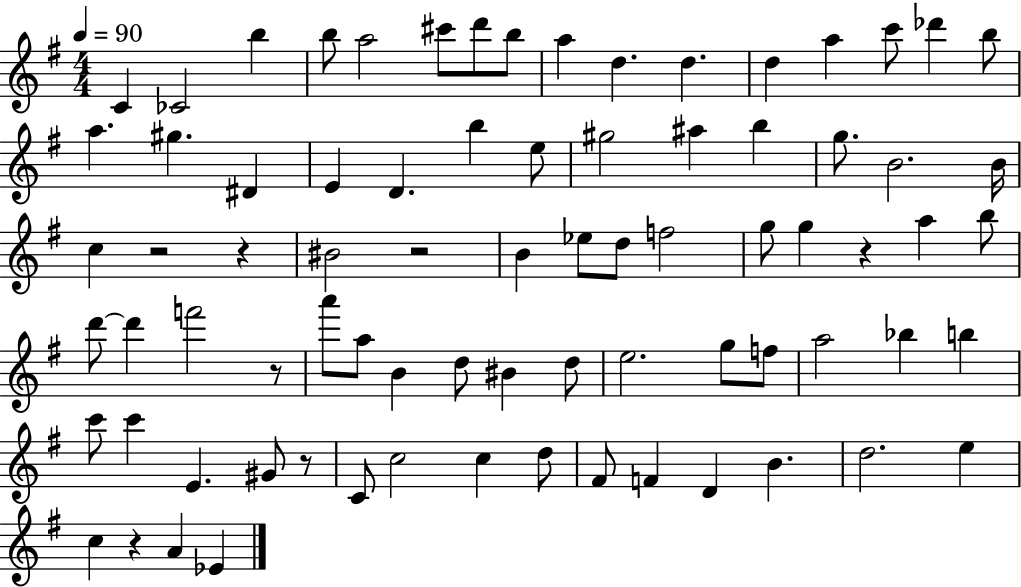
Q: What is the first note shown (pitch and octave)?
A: C4